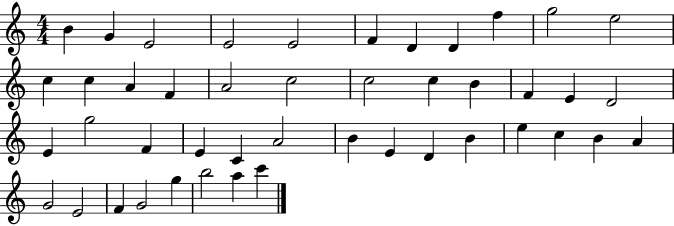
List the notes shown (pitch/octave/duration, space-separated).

B4/q G4/q E4/h E4/h E4/h F4/q D4/q D4/q F5/q G5/h E5/h C5/q C5/q A4/q F4/q A4/h C5/h C5/h C5/q B4/q F4/q E4/q D4/h E4/q G5/h F4/q E4/q C4/q A4/h B4/q E4/q D4/q B4/q E5/q C5/q B4/q A4/q G4/h E4/h F4/q G4/h G5/q B5/h A5/q C6/q